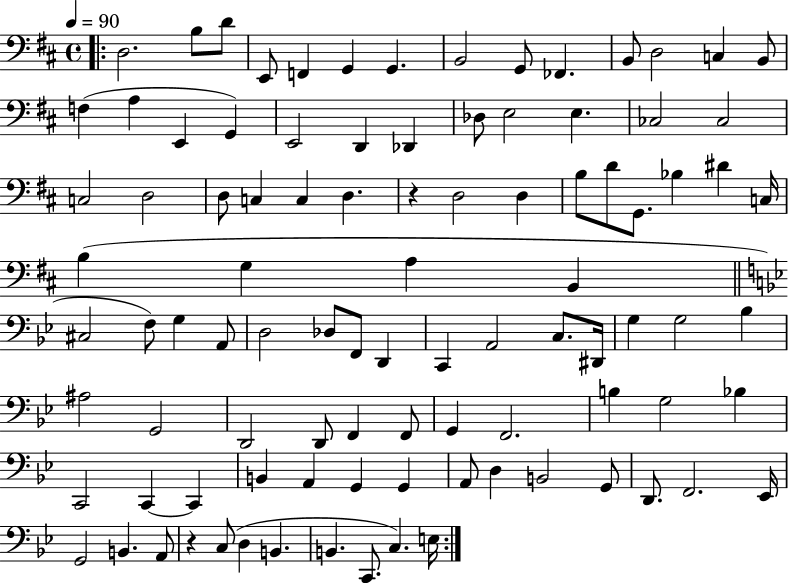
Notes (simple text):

D3/h. B3/e D4/e E2/e F2/q G2/q G2/q. B2/h G2/e Fb2/q. B2/e D3/h C3/q B2/e F3/q A3/q E2/q G2/q E2/h D2/q Db2/q Db3/e E3/h E3/q. Cb3/h Cb3/h C3/h D3/h D3/e C3/q C3/q D3/q. R/q D3/h D3/q B3/e D4/e G2/e. Bb3/q D#4/q C3/s B3/q G3/q A3/q B2/q C#3/h F3/e G3/q A2/e D3/h Db3/e F2/e D2/q C2/q A2/h C3/e. D#2/s G3/q G3/h Bb3/q A#3/h G2/h D2/h D2/e F2/q F2/e G2/q F2/h. B3/q G3/h Bb3/q C2/h C2/q C2/q B2/q A2/q G2/q G2/q A2/e D3/q B2/h G2/e D2/e. F2/h. Eb2/s G2/h B2/q. A2/e R/q C3/e D3/q B2/q. B2/q. C2/e. C3/q. E3/s